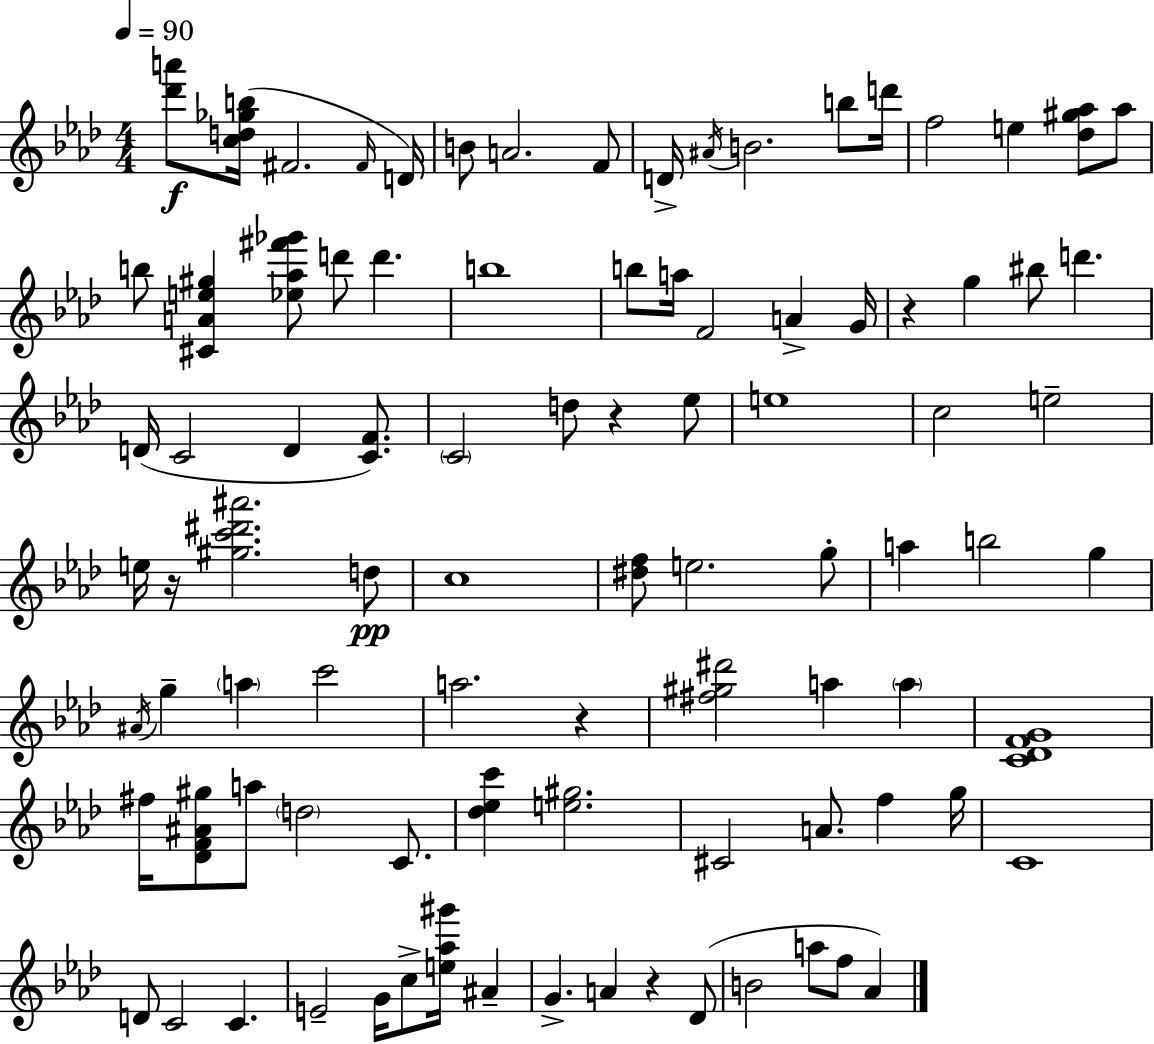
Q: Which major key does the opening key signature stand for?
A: Ab major